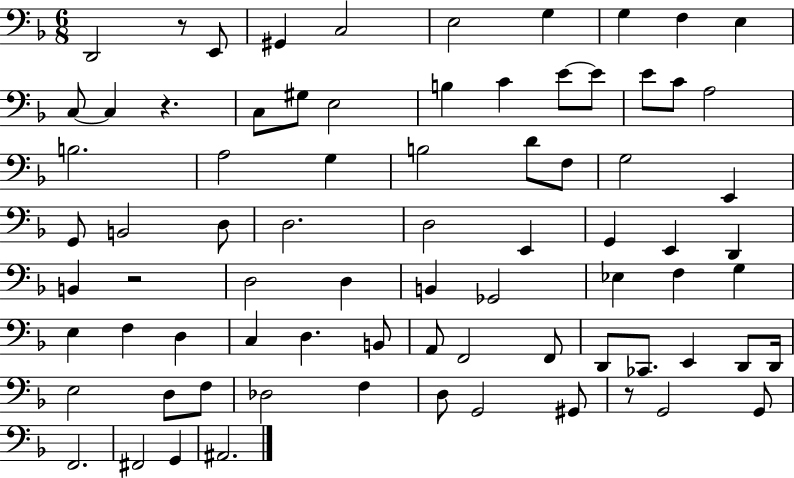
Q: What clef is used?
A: bass